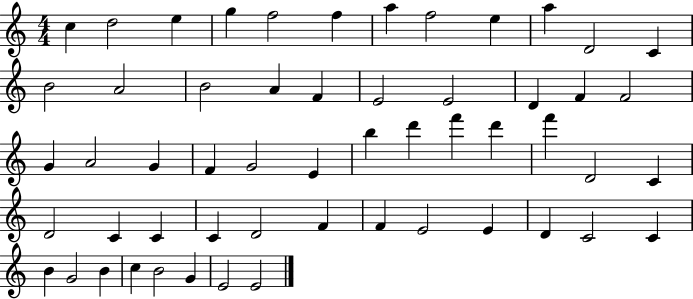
C5/q D5/h E5/q G5/q F5/h F5/q A5/q F5/h E5/q A5/q D4/h C4/q B4/h A4/h B4/h A4/q F4/q E4/h E4/h D4/q F4/q F4/h G4/q A4/h G4/q F4/q G4/h E4/q B5/q D6/q F6/q D6/q F6/q D4/h C4/q D4/h C4/q C4/q C4/q D4/h F4/q F4/q E4/h E4/q D4/q C4/h C4/q B4/q G4/h B4/q C5/q B4/h G4/q E4/h E4/h